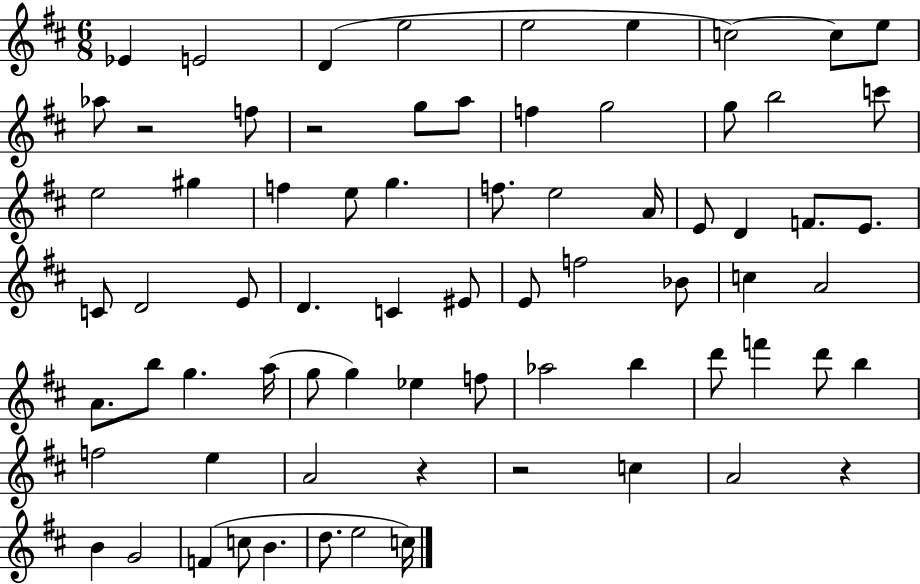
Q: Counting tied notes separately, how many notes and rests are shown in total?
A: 73